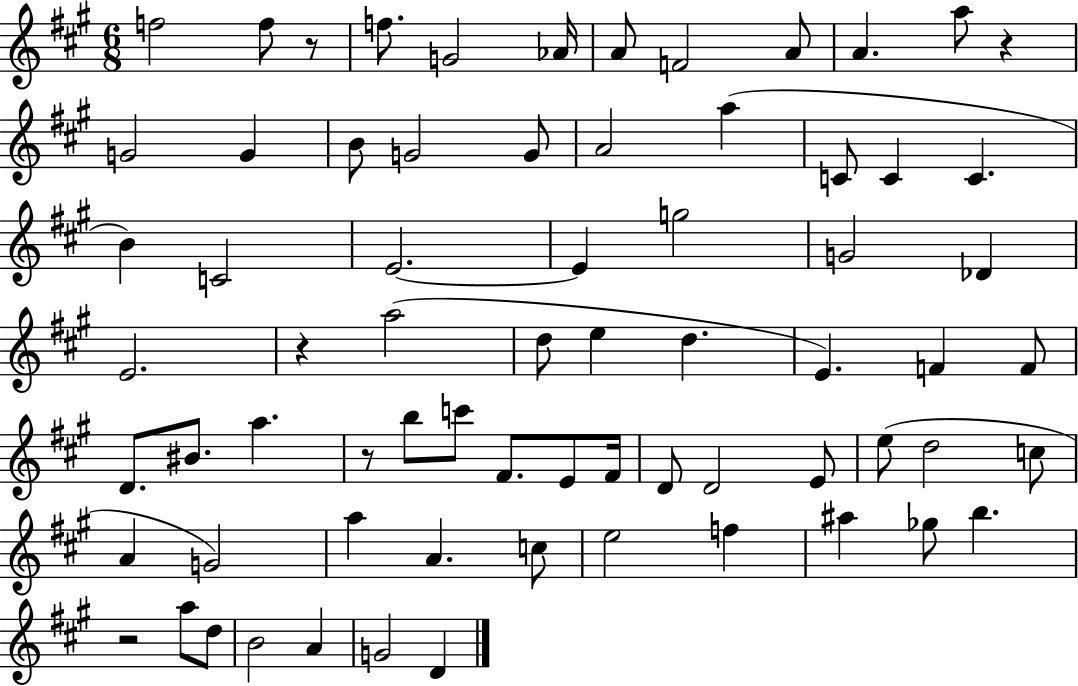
F5/h F5/e R/e F5/e. G4/h Ab4/s A4/e F4/h A4/e A4/q. A5/e R/q G4/h G4/q B4/e G4/h G4/e A4/h A5/q C4/e C4/q C4/q. B4/q C4/h E4/h. E4/q G5/h G4/h Db4/q E4/h. R/q A5/h D5/e E5/q D5/q. E4/q. F4/q F4/e D4/e. B#4/e. A5/q. R/e B5/e C6/e F#4/e. E4/e F#4/s D4/e D4/h E4/e E5/e D5/h C5/e A4/q G4/h A5/q A4/q. C5/e E5/h F5/q A#5/q Gb5/e B5/q. R/h A5/e D5/e B4/h A4/q G4/h D4/q